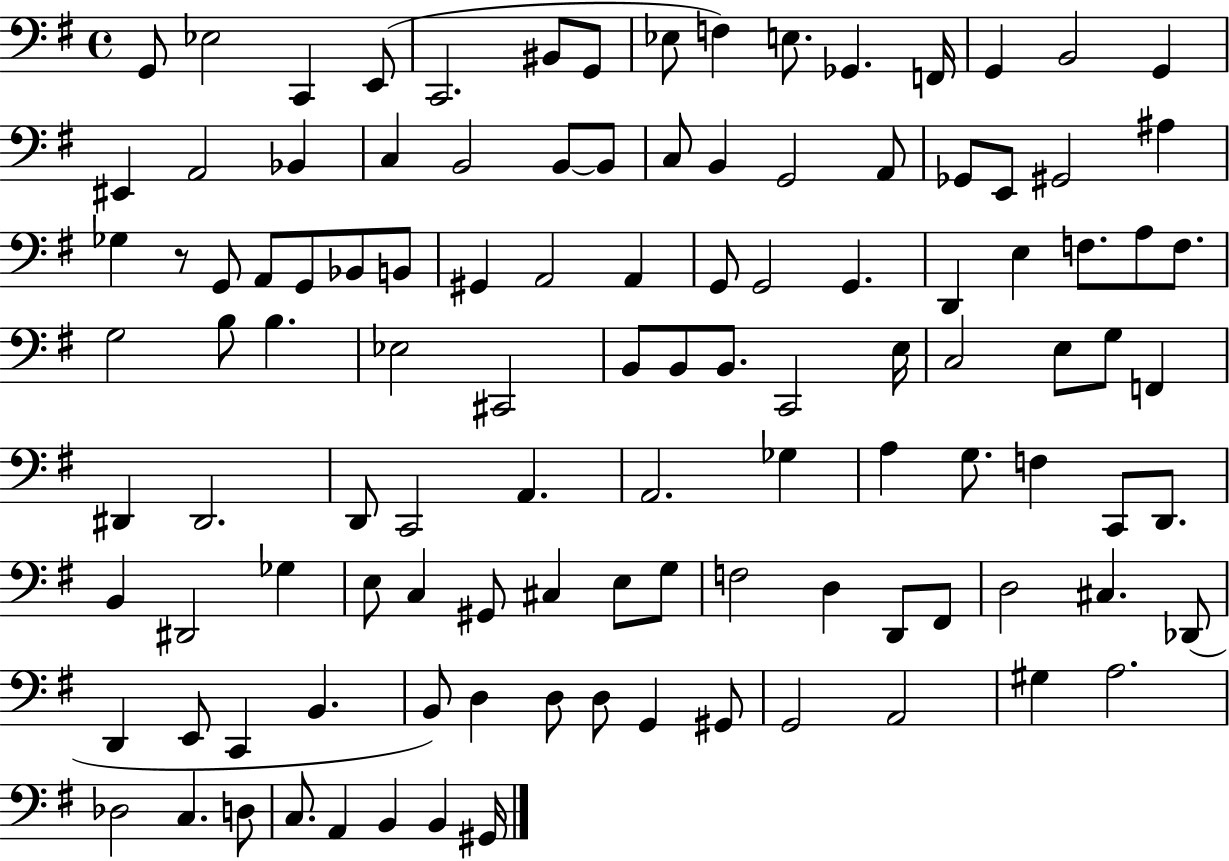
G2/e Eb3/h C2/q E2/e C2/h. B#2/e G2/e Eb3/e F3/q E3/e. Gb2/q. F2/s G2/q B2/h G2/q E#2/q A2/h Bb2/q C3/q B2/h B2/e B2/e C3/e B2/q G2/h A2/e Gb2/e E2/e G#2/h A#3/q Gb3/q R/e G2/e A2/e G2/e Bb2/e B2/e G#2/q A2/h A2/q G2/e G2/h G2/q. D2/q E3/q F3/e. A3/e F3/e. G3/h B3/e B3/q. Eb3/h C#2/h B2/e B2/e B2/e. C2/h E3/s C3/h E3/e G3/e F2/q D#2/q D#2/h. D2/e C2/h A2/q. A2/h. Gb3/q A3/q G3/e. F3/q C2/e D2/e. B2/q D#2/h Gb3/q E3/e C3/q G#2/e C#3/q E3/e G3/e F3/h D3/q D2/e F#2/e D3/h C#3/q. Db2/e D2/q E2/e C2/q B2/q. B2/e D3/q D3/e D3/e G2/q G#2/e G2/h A2/h G#3/q A3/h. Db3/h C3/q. D3/e C3/e. A2/q B2/q B2/q G#2/s